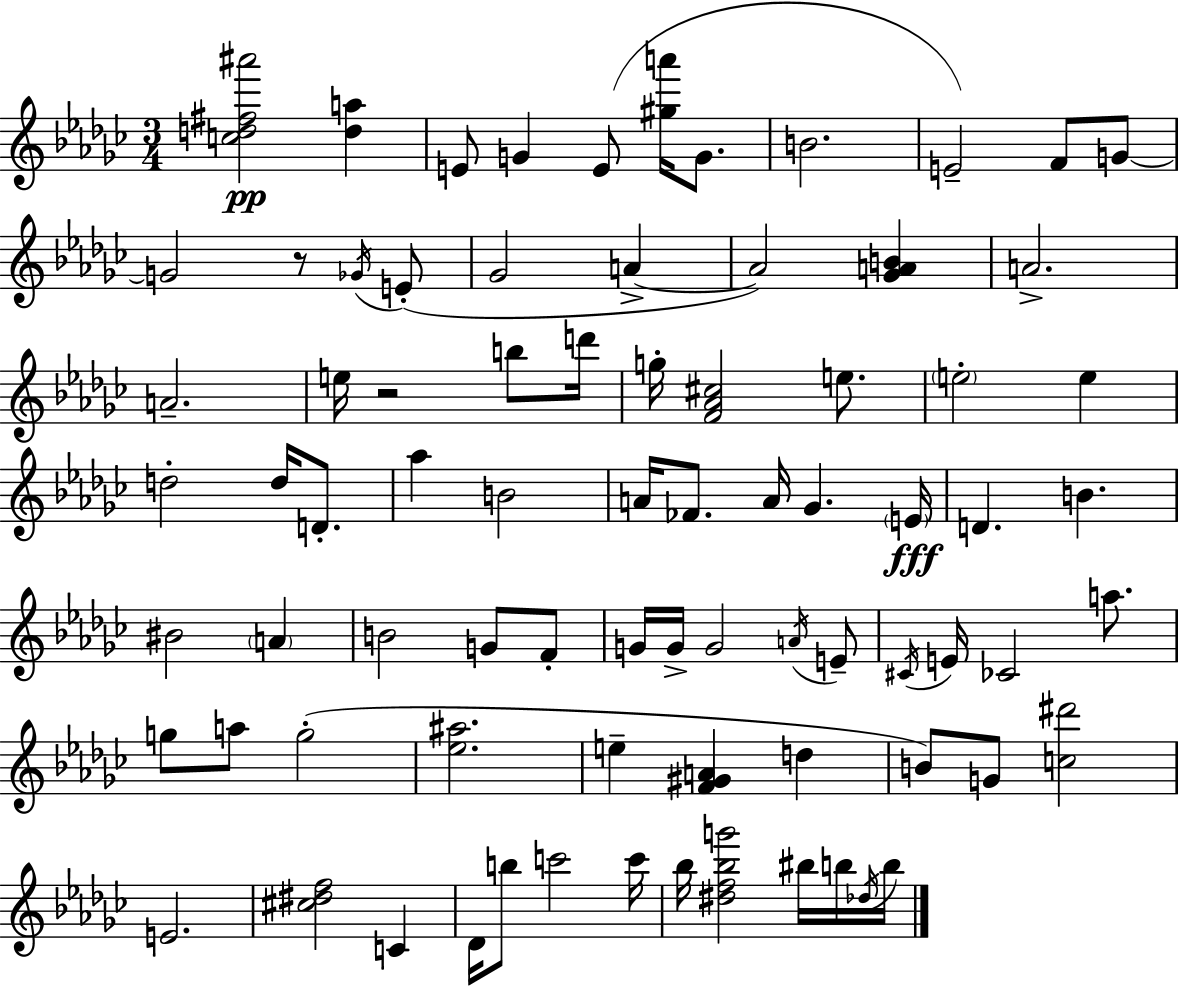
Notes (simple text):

[C5,D5,F#5,A#6]/h [D5,A5]/q E4/e G4/q E4/e [G#5,A6]/s G4/e. B4/h. E4/h F4/e G4/e G4/h R/e {Gb4/s} E4/e Gb4/h A4/q A4/h [Gb4,A4,B4]/q A4/h. A4/h. E5/s R/h B5/e D6/s G5/s [F4,Ab4,C#5]/h E5/e. E5/h E5/q D5/h D5/s D4/e. Ab5/q B4/h A4/s Fb4/e. A4/s Gb4/q. E4/s D4/q. B4/q. B#4/h A4/q B4/h G4/e F4/e G4/s G4/s G4/h {A4/s} E4/e {C#4/s} E4/s Cb4/h A5/e. G5/e A5/e G5/h [Eb5,A#5]/h. E5/q [F4,G#4,A4]/q D5/q B4/e G4/e [C5,D#6]/h E4/h. [C#5,D#5,F5]/h C4/q Db4/s B5/e C6/h C6/s Bb5/s [D#5,F5,Bb5,G6]/h B#5/s B5/s {Db5/s} B5/s